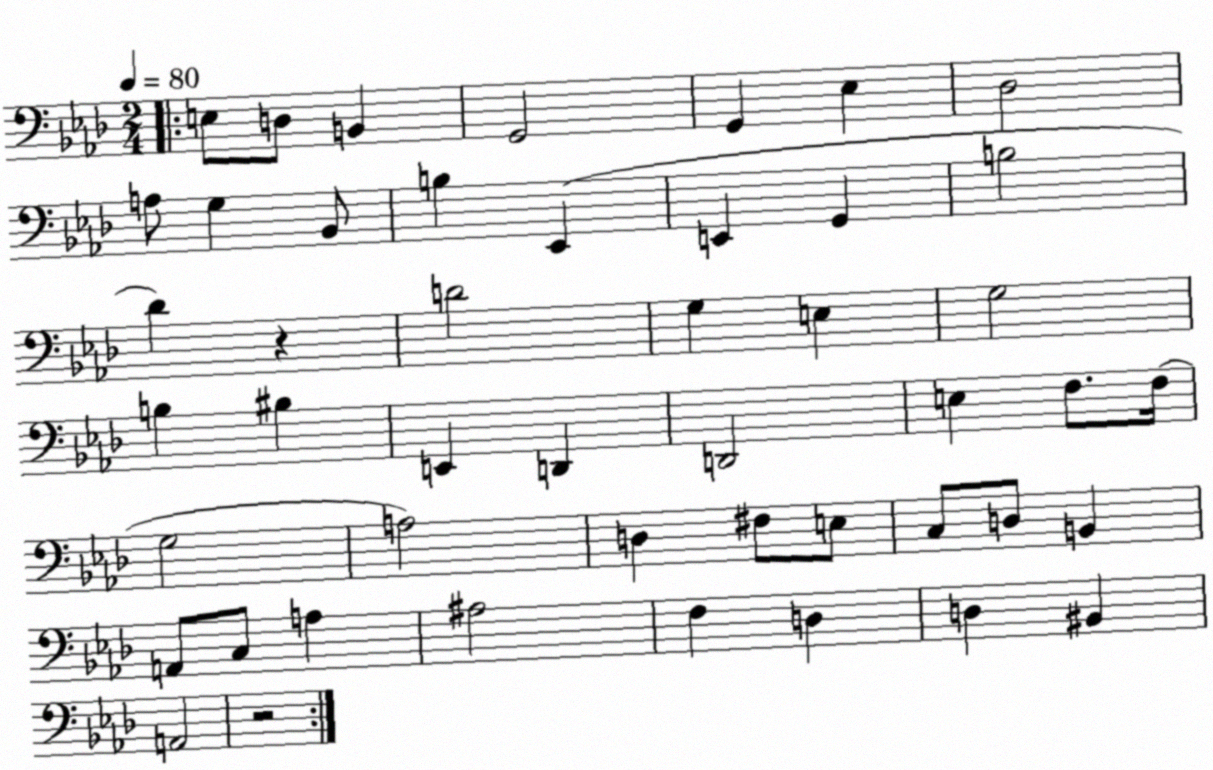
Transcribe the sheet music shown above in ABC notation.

X:1
T:
M:2/4
L:1/8
Q:1/4=80
K:Ab clef=bass
|: =E, =D, =B,,2 | G,,4 | G,,2 E,2 | D,4 |
=A, G,2 B,, | =B,2 (E,,2 | =E,,2 G,,2 | =B,4 |
D2) z2 | =D4 | G,2 =E,2 | G,4 |
=B,2 ^B,2 | =E,,2 =D,,2 | =D,,4 | =E,2 F,3/2 (F,/2 |
G,4 | =A,4) | =D,2 ^F, =E, | C, =D, =B,,2 |
=A,, C, =A,2 | ^A,4 | F,2 =D,2 | =D,2 ^B,,2 |
=A,,4 | z4 :|